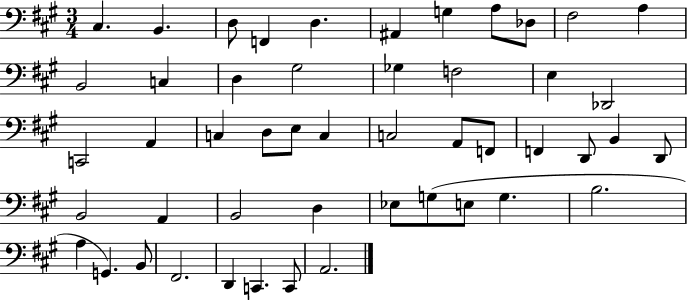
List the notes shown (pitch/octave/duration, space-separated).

C#3/q. B2/q. D3/e F2/q D3/q. A#2/q G3/q A3/e Db3/e F#3/h A3/q B2/h C3/q D3/q G#3/h Gb3/q F3/h E3/q Db2/h C2/h A2/q C3/q D3/e E3/e C3/q C3/h A2/e F2/e F2/q D2/e B2/q D2/e B2/h A2/q B2/h D3/q Eb3/e G3/e E3/e G3/q. B3/h. A3/q G2/q. B2/e F#2/h. D2/q C2/q. C2/e A2/h.